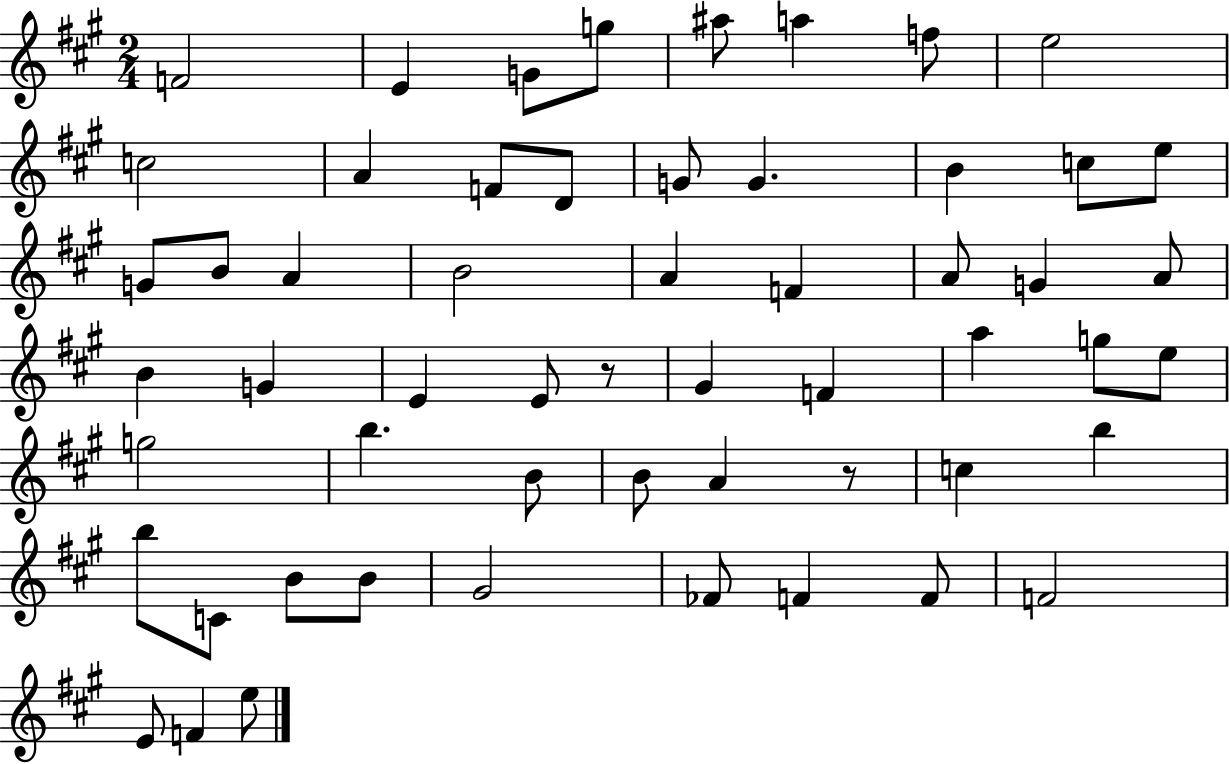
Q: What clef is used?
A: treble